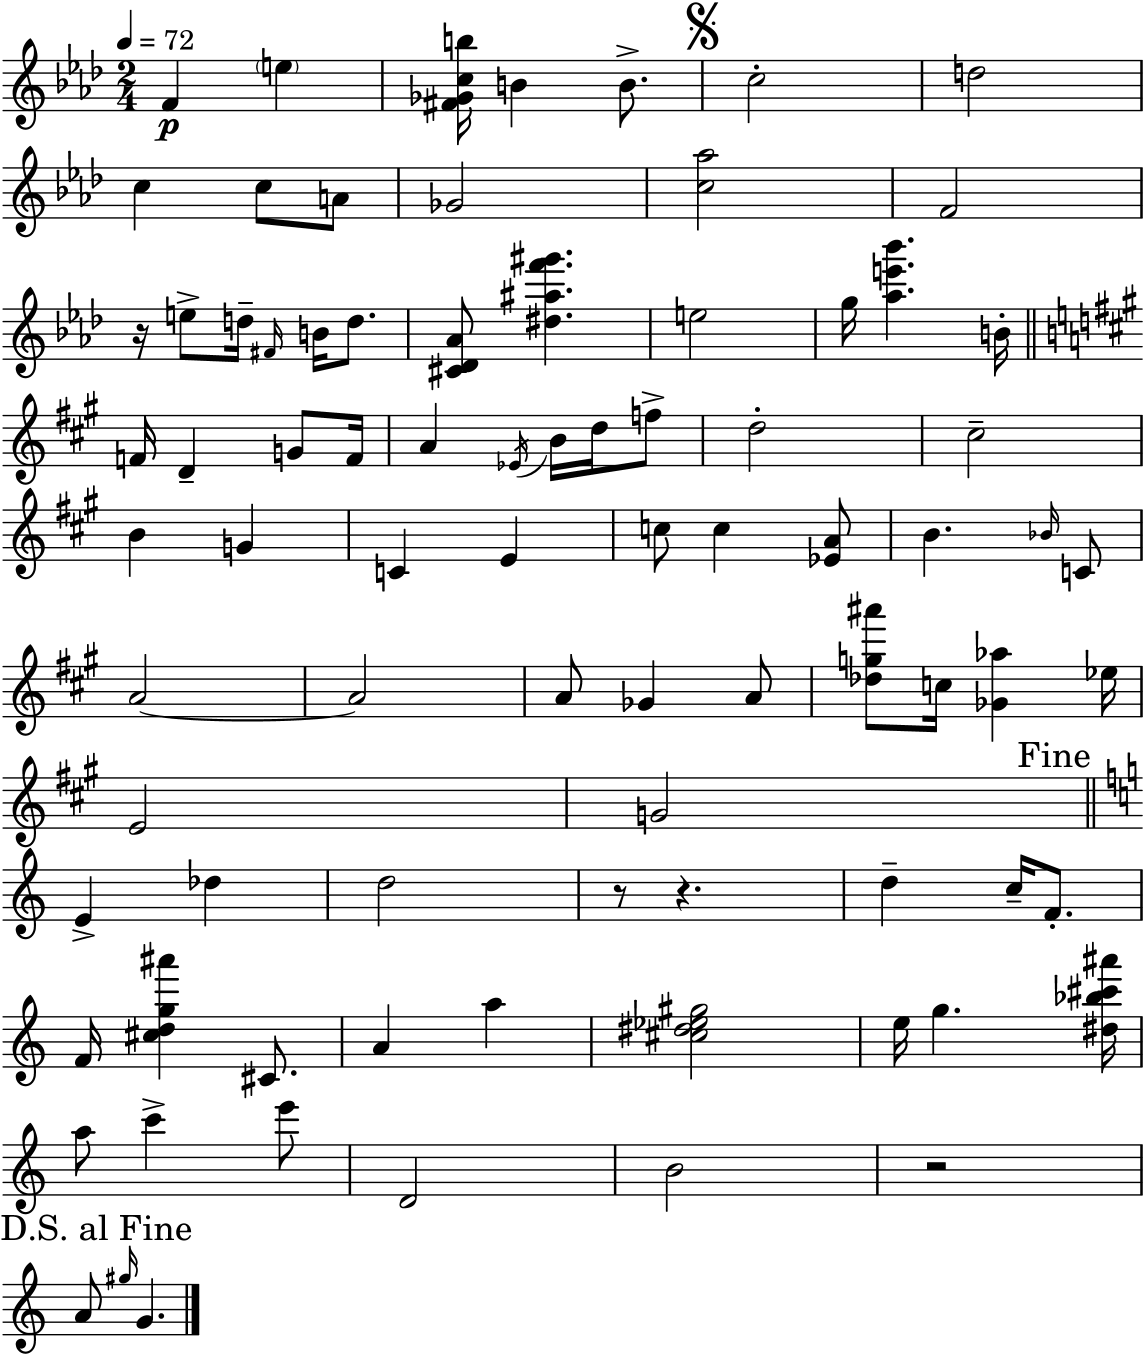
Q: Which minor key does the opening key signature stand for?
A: F minor